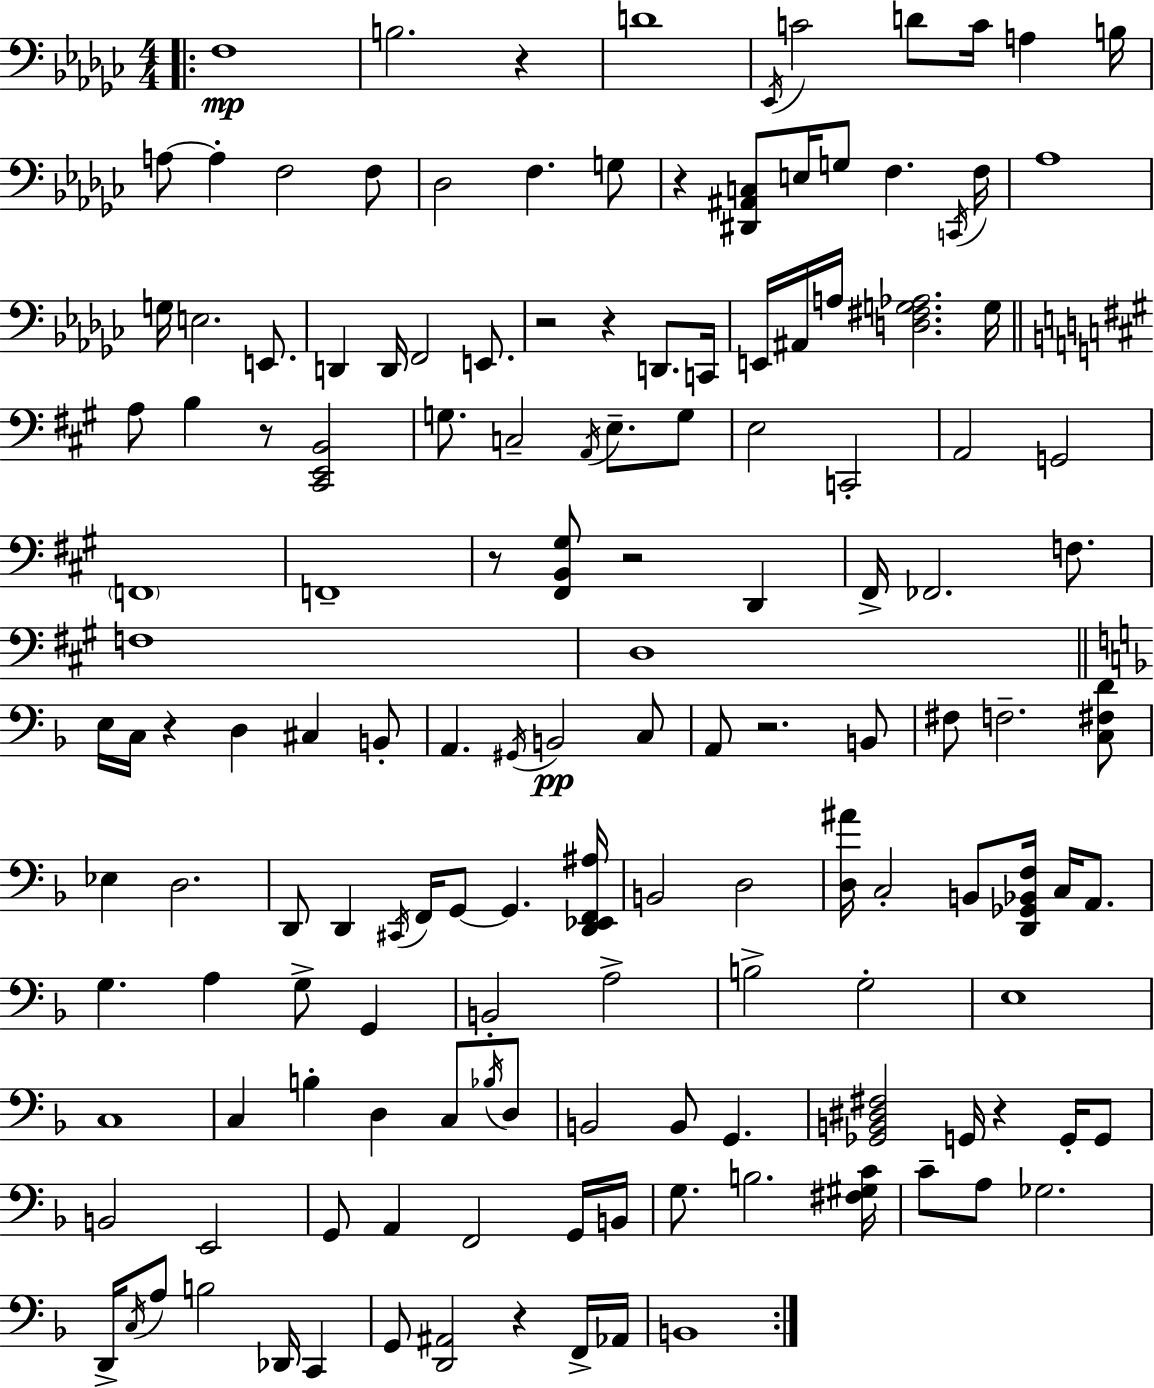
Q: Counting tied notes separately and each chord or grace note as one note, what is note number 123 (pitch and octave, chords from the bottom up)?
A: C4